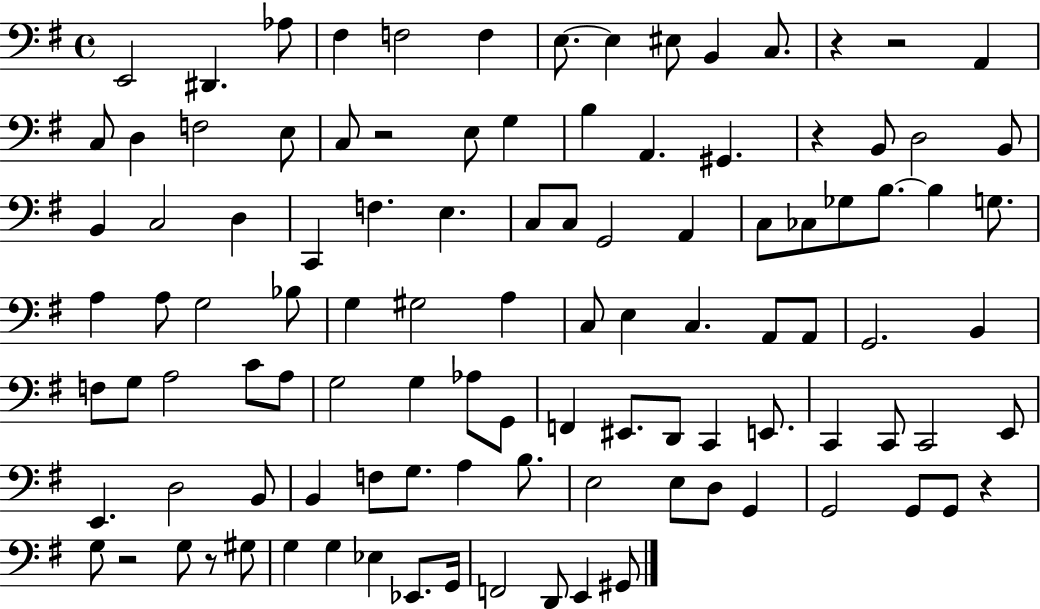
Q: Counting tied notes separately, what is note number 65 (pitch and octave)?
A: F2